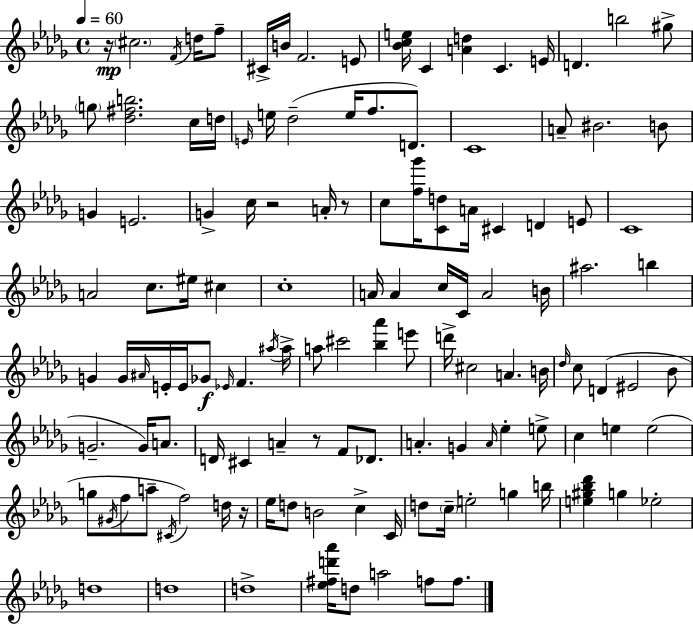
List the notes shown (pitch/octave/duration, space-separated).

R/s C#5/h. {F4/s} D5/s F5/e C#4/s B4/s F4/h. E4/e [Bb4,C5,E5]/s C4/q [A4,D5]/q C4/q. E4/s D4/q. B5/h G#5/e G5/e [Db5,F#5,B5]/h. C5/s D5/s {E4/s} E5/s Db5/h E5/s F5/e. D4/e. C4/w A4/e B#4/h. B4/e G4/q E4/h. G4/q C5/s R/h A4/s R/e C5/e [F5,Gb6]/s [C4,D5]/e A4/s C#4/q D4/q E4/e C4/w A4/h C5/e. E#5/s C#5/q C5/w A4/s A4/q C5/s C4/s A4/h B4/s A#5/h. B5/q G4/q G4/s {A#4/s} E4/s E4/s Gb4/e {Eb4/s} F4/q. {A#5/s} A#5/s A5/e C#6/h [Bb5,Ab6]/q E6/e D6/s C#5/h A4/q. B4/s {Db5/s} C5/e D4/q E#4/h Bb4/e G4/h. G4/s A4/e. D4/s C#4/q A4/q R/e F4/e Db4/e. A4/q. G4/q {A4/s} Eb5/q E5/e C5/q E5/q E5/h G5/e {G#4/s} F5/e A5/e {C#4/s} F5/h D5/s R/s Eb5/s D5/e B4/h C5/q C4/s D5/e C5/s E5/h G5/q B5/s [E5,G#5,Bb5,Db6]/q G5/q Eb5/h D5/w D5/w D5/w [Eb5,F#5,D6,Ab6]/s D5/e A5/h F5/e F5/e.